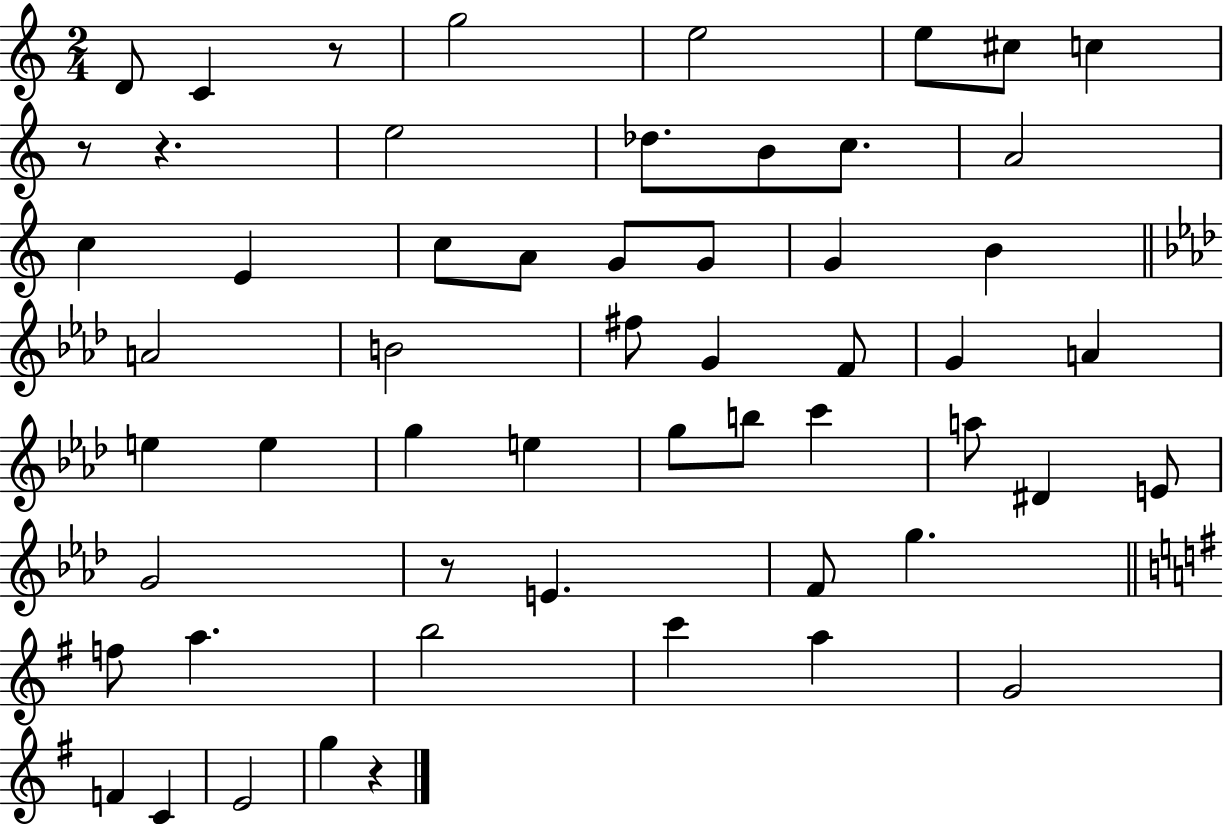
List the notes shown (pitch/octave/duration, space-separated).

D4/e C4/q R/e G5/h E5/h E5/e C#5/e C5/q R/e R/q. E5/h Db5/e. B4/e C5/e. A4/h C5/q E4/q C5/e A4/e G4/e G4/e G4/q B4/q A4/h B4/h F#5/e G4/q F4/e G4/q A4/q E5/q E5/q G5/q E5/q G5/e B5/e C6/q A5/e D#4/q E4/e G4/h R/e E4/q. F4/e G5/q. F5/e A5/q. B5/h C6/q A5/q G4/h F4/q C4/q E4/h G5/q R/q